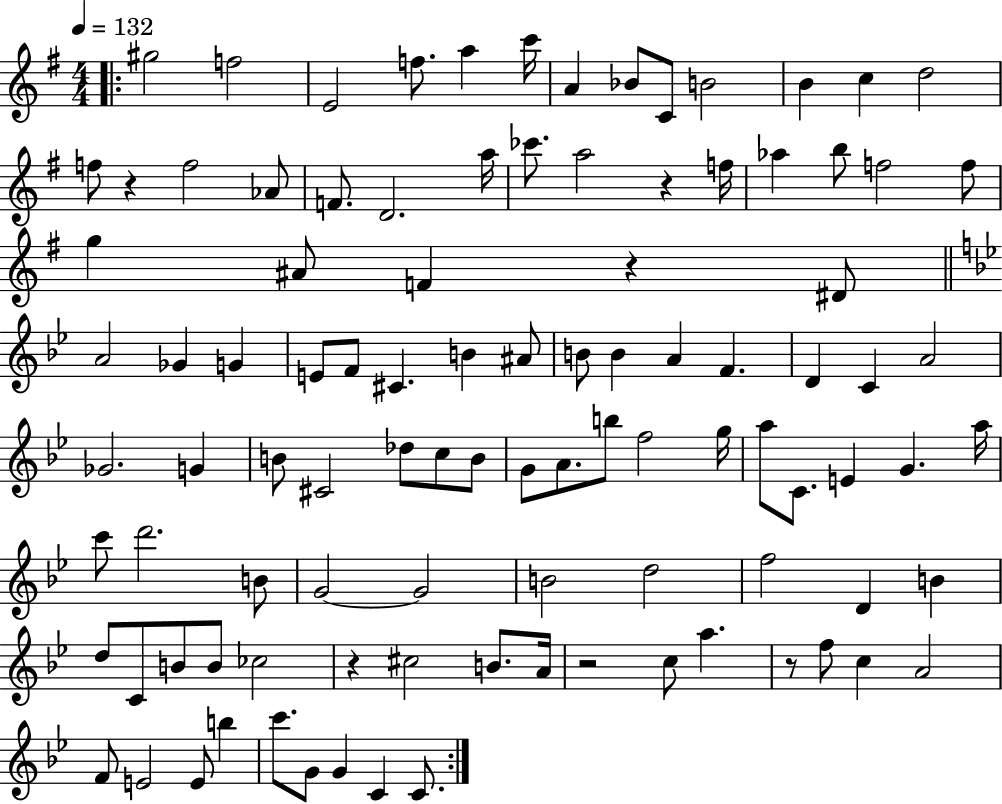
{
  \clef treble
  \numericTimeSignature
  \time 4/4
  \key g \major
  \tempo 4 = 132
  \repeat volta 2 { \bar ".|:" gis''2 f''2 | e'2 f''8. a''4 c'''16 | a'4 bes'8 c'8 b'2 | b'4 c''4 d''2 | \break f''8 r4 f''2 aes'8 | f'8. d'2. a''16 | ces'''8. a''2 r4 f''16 | aes''4 b''8 f''2 f''8 | \break g''4 ais'8 f'4 r4 dis'8 | \bar "||" \break \key bes \major a'2 ges'4 g'4 | e'8 f'8 cis'4. b'4 ais'8 | b'8 b'4 a'4 f'4. | d'4 c'4 a'2 | \break ges'2. g'4 | b'8 cis'2 des''8 c''8 b'8 | g'8 a'8. b''8 f''2 g''16 | a''8 c'8. e'4 g'4. a''16 | \break c'''8 d'''2. b'8 | g'2~ g'2 | b'2 d''2 | f''2 d'4 b'4 | \break d''8 c'8 b'8 b'8 ces''2 | r4 cis''2 b'8. a'16 | r2 c''8 a''4. | r8 f''8 c''4 a'2 | \break f'8 e'2 e'8 b''4 | c'''8. g'8 g'4 c'4 c'8. | }
}